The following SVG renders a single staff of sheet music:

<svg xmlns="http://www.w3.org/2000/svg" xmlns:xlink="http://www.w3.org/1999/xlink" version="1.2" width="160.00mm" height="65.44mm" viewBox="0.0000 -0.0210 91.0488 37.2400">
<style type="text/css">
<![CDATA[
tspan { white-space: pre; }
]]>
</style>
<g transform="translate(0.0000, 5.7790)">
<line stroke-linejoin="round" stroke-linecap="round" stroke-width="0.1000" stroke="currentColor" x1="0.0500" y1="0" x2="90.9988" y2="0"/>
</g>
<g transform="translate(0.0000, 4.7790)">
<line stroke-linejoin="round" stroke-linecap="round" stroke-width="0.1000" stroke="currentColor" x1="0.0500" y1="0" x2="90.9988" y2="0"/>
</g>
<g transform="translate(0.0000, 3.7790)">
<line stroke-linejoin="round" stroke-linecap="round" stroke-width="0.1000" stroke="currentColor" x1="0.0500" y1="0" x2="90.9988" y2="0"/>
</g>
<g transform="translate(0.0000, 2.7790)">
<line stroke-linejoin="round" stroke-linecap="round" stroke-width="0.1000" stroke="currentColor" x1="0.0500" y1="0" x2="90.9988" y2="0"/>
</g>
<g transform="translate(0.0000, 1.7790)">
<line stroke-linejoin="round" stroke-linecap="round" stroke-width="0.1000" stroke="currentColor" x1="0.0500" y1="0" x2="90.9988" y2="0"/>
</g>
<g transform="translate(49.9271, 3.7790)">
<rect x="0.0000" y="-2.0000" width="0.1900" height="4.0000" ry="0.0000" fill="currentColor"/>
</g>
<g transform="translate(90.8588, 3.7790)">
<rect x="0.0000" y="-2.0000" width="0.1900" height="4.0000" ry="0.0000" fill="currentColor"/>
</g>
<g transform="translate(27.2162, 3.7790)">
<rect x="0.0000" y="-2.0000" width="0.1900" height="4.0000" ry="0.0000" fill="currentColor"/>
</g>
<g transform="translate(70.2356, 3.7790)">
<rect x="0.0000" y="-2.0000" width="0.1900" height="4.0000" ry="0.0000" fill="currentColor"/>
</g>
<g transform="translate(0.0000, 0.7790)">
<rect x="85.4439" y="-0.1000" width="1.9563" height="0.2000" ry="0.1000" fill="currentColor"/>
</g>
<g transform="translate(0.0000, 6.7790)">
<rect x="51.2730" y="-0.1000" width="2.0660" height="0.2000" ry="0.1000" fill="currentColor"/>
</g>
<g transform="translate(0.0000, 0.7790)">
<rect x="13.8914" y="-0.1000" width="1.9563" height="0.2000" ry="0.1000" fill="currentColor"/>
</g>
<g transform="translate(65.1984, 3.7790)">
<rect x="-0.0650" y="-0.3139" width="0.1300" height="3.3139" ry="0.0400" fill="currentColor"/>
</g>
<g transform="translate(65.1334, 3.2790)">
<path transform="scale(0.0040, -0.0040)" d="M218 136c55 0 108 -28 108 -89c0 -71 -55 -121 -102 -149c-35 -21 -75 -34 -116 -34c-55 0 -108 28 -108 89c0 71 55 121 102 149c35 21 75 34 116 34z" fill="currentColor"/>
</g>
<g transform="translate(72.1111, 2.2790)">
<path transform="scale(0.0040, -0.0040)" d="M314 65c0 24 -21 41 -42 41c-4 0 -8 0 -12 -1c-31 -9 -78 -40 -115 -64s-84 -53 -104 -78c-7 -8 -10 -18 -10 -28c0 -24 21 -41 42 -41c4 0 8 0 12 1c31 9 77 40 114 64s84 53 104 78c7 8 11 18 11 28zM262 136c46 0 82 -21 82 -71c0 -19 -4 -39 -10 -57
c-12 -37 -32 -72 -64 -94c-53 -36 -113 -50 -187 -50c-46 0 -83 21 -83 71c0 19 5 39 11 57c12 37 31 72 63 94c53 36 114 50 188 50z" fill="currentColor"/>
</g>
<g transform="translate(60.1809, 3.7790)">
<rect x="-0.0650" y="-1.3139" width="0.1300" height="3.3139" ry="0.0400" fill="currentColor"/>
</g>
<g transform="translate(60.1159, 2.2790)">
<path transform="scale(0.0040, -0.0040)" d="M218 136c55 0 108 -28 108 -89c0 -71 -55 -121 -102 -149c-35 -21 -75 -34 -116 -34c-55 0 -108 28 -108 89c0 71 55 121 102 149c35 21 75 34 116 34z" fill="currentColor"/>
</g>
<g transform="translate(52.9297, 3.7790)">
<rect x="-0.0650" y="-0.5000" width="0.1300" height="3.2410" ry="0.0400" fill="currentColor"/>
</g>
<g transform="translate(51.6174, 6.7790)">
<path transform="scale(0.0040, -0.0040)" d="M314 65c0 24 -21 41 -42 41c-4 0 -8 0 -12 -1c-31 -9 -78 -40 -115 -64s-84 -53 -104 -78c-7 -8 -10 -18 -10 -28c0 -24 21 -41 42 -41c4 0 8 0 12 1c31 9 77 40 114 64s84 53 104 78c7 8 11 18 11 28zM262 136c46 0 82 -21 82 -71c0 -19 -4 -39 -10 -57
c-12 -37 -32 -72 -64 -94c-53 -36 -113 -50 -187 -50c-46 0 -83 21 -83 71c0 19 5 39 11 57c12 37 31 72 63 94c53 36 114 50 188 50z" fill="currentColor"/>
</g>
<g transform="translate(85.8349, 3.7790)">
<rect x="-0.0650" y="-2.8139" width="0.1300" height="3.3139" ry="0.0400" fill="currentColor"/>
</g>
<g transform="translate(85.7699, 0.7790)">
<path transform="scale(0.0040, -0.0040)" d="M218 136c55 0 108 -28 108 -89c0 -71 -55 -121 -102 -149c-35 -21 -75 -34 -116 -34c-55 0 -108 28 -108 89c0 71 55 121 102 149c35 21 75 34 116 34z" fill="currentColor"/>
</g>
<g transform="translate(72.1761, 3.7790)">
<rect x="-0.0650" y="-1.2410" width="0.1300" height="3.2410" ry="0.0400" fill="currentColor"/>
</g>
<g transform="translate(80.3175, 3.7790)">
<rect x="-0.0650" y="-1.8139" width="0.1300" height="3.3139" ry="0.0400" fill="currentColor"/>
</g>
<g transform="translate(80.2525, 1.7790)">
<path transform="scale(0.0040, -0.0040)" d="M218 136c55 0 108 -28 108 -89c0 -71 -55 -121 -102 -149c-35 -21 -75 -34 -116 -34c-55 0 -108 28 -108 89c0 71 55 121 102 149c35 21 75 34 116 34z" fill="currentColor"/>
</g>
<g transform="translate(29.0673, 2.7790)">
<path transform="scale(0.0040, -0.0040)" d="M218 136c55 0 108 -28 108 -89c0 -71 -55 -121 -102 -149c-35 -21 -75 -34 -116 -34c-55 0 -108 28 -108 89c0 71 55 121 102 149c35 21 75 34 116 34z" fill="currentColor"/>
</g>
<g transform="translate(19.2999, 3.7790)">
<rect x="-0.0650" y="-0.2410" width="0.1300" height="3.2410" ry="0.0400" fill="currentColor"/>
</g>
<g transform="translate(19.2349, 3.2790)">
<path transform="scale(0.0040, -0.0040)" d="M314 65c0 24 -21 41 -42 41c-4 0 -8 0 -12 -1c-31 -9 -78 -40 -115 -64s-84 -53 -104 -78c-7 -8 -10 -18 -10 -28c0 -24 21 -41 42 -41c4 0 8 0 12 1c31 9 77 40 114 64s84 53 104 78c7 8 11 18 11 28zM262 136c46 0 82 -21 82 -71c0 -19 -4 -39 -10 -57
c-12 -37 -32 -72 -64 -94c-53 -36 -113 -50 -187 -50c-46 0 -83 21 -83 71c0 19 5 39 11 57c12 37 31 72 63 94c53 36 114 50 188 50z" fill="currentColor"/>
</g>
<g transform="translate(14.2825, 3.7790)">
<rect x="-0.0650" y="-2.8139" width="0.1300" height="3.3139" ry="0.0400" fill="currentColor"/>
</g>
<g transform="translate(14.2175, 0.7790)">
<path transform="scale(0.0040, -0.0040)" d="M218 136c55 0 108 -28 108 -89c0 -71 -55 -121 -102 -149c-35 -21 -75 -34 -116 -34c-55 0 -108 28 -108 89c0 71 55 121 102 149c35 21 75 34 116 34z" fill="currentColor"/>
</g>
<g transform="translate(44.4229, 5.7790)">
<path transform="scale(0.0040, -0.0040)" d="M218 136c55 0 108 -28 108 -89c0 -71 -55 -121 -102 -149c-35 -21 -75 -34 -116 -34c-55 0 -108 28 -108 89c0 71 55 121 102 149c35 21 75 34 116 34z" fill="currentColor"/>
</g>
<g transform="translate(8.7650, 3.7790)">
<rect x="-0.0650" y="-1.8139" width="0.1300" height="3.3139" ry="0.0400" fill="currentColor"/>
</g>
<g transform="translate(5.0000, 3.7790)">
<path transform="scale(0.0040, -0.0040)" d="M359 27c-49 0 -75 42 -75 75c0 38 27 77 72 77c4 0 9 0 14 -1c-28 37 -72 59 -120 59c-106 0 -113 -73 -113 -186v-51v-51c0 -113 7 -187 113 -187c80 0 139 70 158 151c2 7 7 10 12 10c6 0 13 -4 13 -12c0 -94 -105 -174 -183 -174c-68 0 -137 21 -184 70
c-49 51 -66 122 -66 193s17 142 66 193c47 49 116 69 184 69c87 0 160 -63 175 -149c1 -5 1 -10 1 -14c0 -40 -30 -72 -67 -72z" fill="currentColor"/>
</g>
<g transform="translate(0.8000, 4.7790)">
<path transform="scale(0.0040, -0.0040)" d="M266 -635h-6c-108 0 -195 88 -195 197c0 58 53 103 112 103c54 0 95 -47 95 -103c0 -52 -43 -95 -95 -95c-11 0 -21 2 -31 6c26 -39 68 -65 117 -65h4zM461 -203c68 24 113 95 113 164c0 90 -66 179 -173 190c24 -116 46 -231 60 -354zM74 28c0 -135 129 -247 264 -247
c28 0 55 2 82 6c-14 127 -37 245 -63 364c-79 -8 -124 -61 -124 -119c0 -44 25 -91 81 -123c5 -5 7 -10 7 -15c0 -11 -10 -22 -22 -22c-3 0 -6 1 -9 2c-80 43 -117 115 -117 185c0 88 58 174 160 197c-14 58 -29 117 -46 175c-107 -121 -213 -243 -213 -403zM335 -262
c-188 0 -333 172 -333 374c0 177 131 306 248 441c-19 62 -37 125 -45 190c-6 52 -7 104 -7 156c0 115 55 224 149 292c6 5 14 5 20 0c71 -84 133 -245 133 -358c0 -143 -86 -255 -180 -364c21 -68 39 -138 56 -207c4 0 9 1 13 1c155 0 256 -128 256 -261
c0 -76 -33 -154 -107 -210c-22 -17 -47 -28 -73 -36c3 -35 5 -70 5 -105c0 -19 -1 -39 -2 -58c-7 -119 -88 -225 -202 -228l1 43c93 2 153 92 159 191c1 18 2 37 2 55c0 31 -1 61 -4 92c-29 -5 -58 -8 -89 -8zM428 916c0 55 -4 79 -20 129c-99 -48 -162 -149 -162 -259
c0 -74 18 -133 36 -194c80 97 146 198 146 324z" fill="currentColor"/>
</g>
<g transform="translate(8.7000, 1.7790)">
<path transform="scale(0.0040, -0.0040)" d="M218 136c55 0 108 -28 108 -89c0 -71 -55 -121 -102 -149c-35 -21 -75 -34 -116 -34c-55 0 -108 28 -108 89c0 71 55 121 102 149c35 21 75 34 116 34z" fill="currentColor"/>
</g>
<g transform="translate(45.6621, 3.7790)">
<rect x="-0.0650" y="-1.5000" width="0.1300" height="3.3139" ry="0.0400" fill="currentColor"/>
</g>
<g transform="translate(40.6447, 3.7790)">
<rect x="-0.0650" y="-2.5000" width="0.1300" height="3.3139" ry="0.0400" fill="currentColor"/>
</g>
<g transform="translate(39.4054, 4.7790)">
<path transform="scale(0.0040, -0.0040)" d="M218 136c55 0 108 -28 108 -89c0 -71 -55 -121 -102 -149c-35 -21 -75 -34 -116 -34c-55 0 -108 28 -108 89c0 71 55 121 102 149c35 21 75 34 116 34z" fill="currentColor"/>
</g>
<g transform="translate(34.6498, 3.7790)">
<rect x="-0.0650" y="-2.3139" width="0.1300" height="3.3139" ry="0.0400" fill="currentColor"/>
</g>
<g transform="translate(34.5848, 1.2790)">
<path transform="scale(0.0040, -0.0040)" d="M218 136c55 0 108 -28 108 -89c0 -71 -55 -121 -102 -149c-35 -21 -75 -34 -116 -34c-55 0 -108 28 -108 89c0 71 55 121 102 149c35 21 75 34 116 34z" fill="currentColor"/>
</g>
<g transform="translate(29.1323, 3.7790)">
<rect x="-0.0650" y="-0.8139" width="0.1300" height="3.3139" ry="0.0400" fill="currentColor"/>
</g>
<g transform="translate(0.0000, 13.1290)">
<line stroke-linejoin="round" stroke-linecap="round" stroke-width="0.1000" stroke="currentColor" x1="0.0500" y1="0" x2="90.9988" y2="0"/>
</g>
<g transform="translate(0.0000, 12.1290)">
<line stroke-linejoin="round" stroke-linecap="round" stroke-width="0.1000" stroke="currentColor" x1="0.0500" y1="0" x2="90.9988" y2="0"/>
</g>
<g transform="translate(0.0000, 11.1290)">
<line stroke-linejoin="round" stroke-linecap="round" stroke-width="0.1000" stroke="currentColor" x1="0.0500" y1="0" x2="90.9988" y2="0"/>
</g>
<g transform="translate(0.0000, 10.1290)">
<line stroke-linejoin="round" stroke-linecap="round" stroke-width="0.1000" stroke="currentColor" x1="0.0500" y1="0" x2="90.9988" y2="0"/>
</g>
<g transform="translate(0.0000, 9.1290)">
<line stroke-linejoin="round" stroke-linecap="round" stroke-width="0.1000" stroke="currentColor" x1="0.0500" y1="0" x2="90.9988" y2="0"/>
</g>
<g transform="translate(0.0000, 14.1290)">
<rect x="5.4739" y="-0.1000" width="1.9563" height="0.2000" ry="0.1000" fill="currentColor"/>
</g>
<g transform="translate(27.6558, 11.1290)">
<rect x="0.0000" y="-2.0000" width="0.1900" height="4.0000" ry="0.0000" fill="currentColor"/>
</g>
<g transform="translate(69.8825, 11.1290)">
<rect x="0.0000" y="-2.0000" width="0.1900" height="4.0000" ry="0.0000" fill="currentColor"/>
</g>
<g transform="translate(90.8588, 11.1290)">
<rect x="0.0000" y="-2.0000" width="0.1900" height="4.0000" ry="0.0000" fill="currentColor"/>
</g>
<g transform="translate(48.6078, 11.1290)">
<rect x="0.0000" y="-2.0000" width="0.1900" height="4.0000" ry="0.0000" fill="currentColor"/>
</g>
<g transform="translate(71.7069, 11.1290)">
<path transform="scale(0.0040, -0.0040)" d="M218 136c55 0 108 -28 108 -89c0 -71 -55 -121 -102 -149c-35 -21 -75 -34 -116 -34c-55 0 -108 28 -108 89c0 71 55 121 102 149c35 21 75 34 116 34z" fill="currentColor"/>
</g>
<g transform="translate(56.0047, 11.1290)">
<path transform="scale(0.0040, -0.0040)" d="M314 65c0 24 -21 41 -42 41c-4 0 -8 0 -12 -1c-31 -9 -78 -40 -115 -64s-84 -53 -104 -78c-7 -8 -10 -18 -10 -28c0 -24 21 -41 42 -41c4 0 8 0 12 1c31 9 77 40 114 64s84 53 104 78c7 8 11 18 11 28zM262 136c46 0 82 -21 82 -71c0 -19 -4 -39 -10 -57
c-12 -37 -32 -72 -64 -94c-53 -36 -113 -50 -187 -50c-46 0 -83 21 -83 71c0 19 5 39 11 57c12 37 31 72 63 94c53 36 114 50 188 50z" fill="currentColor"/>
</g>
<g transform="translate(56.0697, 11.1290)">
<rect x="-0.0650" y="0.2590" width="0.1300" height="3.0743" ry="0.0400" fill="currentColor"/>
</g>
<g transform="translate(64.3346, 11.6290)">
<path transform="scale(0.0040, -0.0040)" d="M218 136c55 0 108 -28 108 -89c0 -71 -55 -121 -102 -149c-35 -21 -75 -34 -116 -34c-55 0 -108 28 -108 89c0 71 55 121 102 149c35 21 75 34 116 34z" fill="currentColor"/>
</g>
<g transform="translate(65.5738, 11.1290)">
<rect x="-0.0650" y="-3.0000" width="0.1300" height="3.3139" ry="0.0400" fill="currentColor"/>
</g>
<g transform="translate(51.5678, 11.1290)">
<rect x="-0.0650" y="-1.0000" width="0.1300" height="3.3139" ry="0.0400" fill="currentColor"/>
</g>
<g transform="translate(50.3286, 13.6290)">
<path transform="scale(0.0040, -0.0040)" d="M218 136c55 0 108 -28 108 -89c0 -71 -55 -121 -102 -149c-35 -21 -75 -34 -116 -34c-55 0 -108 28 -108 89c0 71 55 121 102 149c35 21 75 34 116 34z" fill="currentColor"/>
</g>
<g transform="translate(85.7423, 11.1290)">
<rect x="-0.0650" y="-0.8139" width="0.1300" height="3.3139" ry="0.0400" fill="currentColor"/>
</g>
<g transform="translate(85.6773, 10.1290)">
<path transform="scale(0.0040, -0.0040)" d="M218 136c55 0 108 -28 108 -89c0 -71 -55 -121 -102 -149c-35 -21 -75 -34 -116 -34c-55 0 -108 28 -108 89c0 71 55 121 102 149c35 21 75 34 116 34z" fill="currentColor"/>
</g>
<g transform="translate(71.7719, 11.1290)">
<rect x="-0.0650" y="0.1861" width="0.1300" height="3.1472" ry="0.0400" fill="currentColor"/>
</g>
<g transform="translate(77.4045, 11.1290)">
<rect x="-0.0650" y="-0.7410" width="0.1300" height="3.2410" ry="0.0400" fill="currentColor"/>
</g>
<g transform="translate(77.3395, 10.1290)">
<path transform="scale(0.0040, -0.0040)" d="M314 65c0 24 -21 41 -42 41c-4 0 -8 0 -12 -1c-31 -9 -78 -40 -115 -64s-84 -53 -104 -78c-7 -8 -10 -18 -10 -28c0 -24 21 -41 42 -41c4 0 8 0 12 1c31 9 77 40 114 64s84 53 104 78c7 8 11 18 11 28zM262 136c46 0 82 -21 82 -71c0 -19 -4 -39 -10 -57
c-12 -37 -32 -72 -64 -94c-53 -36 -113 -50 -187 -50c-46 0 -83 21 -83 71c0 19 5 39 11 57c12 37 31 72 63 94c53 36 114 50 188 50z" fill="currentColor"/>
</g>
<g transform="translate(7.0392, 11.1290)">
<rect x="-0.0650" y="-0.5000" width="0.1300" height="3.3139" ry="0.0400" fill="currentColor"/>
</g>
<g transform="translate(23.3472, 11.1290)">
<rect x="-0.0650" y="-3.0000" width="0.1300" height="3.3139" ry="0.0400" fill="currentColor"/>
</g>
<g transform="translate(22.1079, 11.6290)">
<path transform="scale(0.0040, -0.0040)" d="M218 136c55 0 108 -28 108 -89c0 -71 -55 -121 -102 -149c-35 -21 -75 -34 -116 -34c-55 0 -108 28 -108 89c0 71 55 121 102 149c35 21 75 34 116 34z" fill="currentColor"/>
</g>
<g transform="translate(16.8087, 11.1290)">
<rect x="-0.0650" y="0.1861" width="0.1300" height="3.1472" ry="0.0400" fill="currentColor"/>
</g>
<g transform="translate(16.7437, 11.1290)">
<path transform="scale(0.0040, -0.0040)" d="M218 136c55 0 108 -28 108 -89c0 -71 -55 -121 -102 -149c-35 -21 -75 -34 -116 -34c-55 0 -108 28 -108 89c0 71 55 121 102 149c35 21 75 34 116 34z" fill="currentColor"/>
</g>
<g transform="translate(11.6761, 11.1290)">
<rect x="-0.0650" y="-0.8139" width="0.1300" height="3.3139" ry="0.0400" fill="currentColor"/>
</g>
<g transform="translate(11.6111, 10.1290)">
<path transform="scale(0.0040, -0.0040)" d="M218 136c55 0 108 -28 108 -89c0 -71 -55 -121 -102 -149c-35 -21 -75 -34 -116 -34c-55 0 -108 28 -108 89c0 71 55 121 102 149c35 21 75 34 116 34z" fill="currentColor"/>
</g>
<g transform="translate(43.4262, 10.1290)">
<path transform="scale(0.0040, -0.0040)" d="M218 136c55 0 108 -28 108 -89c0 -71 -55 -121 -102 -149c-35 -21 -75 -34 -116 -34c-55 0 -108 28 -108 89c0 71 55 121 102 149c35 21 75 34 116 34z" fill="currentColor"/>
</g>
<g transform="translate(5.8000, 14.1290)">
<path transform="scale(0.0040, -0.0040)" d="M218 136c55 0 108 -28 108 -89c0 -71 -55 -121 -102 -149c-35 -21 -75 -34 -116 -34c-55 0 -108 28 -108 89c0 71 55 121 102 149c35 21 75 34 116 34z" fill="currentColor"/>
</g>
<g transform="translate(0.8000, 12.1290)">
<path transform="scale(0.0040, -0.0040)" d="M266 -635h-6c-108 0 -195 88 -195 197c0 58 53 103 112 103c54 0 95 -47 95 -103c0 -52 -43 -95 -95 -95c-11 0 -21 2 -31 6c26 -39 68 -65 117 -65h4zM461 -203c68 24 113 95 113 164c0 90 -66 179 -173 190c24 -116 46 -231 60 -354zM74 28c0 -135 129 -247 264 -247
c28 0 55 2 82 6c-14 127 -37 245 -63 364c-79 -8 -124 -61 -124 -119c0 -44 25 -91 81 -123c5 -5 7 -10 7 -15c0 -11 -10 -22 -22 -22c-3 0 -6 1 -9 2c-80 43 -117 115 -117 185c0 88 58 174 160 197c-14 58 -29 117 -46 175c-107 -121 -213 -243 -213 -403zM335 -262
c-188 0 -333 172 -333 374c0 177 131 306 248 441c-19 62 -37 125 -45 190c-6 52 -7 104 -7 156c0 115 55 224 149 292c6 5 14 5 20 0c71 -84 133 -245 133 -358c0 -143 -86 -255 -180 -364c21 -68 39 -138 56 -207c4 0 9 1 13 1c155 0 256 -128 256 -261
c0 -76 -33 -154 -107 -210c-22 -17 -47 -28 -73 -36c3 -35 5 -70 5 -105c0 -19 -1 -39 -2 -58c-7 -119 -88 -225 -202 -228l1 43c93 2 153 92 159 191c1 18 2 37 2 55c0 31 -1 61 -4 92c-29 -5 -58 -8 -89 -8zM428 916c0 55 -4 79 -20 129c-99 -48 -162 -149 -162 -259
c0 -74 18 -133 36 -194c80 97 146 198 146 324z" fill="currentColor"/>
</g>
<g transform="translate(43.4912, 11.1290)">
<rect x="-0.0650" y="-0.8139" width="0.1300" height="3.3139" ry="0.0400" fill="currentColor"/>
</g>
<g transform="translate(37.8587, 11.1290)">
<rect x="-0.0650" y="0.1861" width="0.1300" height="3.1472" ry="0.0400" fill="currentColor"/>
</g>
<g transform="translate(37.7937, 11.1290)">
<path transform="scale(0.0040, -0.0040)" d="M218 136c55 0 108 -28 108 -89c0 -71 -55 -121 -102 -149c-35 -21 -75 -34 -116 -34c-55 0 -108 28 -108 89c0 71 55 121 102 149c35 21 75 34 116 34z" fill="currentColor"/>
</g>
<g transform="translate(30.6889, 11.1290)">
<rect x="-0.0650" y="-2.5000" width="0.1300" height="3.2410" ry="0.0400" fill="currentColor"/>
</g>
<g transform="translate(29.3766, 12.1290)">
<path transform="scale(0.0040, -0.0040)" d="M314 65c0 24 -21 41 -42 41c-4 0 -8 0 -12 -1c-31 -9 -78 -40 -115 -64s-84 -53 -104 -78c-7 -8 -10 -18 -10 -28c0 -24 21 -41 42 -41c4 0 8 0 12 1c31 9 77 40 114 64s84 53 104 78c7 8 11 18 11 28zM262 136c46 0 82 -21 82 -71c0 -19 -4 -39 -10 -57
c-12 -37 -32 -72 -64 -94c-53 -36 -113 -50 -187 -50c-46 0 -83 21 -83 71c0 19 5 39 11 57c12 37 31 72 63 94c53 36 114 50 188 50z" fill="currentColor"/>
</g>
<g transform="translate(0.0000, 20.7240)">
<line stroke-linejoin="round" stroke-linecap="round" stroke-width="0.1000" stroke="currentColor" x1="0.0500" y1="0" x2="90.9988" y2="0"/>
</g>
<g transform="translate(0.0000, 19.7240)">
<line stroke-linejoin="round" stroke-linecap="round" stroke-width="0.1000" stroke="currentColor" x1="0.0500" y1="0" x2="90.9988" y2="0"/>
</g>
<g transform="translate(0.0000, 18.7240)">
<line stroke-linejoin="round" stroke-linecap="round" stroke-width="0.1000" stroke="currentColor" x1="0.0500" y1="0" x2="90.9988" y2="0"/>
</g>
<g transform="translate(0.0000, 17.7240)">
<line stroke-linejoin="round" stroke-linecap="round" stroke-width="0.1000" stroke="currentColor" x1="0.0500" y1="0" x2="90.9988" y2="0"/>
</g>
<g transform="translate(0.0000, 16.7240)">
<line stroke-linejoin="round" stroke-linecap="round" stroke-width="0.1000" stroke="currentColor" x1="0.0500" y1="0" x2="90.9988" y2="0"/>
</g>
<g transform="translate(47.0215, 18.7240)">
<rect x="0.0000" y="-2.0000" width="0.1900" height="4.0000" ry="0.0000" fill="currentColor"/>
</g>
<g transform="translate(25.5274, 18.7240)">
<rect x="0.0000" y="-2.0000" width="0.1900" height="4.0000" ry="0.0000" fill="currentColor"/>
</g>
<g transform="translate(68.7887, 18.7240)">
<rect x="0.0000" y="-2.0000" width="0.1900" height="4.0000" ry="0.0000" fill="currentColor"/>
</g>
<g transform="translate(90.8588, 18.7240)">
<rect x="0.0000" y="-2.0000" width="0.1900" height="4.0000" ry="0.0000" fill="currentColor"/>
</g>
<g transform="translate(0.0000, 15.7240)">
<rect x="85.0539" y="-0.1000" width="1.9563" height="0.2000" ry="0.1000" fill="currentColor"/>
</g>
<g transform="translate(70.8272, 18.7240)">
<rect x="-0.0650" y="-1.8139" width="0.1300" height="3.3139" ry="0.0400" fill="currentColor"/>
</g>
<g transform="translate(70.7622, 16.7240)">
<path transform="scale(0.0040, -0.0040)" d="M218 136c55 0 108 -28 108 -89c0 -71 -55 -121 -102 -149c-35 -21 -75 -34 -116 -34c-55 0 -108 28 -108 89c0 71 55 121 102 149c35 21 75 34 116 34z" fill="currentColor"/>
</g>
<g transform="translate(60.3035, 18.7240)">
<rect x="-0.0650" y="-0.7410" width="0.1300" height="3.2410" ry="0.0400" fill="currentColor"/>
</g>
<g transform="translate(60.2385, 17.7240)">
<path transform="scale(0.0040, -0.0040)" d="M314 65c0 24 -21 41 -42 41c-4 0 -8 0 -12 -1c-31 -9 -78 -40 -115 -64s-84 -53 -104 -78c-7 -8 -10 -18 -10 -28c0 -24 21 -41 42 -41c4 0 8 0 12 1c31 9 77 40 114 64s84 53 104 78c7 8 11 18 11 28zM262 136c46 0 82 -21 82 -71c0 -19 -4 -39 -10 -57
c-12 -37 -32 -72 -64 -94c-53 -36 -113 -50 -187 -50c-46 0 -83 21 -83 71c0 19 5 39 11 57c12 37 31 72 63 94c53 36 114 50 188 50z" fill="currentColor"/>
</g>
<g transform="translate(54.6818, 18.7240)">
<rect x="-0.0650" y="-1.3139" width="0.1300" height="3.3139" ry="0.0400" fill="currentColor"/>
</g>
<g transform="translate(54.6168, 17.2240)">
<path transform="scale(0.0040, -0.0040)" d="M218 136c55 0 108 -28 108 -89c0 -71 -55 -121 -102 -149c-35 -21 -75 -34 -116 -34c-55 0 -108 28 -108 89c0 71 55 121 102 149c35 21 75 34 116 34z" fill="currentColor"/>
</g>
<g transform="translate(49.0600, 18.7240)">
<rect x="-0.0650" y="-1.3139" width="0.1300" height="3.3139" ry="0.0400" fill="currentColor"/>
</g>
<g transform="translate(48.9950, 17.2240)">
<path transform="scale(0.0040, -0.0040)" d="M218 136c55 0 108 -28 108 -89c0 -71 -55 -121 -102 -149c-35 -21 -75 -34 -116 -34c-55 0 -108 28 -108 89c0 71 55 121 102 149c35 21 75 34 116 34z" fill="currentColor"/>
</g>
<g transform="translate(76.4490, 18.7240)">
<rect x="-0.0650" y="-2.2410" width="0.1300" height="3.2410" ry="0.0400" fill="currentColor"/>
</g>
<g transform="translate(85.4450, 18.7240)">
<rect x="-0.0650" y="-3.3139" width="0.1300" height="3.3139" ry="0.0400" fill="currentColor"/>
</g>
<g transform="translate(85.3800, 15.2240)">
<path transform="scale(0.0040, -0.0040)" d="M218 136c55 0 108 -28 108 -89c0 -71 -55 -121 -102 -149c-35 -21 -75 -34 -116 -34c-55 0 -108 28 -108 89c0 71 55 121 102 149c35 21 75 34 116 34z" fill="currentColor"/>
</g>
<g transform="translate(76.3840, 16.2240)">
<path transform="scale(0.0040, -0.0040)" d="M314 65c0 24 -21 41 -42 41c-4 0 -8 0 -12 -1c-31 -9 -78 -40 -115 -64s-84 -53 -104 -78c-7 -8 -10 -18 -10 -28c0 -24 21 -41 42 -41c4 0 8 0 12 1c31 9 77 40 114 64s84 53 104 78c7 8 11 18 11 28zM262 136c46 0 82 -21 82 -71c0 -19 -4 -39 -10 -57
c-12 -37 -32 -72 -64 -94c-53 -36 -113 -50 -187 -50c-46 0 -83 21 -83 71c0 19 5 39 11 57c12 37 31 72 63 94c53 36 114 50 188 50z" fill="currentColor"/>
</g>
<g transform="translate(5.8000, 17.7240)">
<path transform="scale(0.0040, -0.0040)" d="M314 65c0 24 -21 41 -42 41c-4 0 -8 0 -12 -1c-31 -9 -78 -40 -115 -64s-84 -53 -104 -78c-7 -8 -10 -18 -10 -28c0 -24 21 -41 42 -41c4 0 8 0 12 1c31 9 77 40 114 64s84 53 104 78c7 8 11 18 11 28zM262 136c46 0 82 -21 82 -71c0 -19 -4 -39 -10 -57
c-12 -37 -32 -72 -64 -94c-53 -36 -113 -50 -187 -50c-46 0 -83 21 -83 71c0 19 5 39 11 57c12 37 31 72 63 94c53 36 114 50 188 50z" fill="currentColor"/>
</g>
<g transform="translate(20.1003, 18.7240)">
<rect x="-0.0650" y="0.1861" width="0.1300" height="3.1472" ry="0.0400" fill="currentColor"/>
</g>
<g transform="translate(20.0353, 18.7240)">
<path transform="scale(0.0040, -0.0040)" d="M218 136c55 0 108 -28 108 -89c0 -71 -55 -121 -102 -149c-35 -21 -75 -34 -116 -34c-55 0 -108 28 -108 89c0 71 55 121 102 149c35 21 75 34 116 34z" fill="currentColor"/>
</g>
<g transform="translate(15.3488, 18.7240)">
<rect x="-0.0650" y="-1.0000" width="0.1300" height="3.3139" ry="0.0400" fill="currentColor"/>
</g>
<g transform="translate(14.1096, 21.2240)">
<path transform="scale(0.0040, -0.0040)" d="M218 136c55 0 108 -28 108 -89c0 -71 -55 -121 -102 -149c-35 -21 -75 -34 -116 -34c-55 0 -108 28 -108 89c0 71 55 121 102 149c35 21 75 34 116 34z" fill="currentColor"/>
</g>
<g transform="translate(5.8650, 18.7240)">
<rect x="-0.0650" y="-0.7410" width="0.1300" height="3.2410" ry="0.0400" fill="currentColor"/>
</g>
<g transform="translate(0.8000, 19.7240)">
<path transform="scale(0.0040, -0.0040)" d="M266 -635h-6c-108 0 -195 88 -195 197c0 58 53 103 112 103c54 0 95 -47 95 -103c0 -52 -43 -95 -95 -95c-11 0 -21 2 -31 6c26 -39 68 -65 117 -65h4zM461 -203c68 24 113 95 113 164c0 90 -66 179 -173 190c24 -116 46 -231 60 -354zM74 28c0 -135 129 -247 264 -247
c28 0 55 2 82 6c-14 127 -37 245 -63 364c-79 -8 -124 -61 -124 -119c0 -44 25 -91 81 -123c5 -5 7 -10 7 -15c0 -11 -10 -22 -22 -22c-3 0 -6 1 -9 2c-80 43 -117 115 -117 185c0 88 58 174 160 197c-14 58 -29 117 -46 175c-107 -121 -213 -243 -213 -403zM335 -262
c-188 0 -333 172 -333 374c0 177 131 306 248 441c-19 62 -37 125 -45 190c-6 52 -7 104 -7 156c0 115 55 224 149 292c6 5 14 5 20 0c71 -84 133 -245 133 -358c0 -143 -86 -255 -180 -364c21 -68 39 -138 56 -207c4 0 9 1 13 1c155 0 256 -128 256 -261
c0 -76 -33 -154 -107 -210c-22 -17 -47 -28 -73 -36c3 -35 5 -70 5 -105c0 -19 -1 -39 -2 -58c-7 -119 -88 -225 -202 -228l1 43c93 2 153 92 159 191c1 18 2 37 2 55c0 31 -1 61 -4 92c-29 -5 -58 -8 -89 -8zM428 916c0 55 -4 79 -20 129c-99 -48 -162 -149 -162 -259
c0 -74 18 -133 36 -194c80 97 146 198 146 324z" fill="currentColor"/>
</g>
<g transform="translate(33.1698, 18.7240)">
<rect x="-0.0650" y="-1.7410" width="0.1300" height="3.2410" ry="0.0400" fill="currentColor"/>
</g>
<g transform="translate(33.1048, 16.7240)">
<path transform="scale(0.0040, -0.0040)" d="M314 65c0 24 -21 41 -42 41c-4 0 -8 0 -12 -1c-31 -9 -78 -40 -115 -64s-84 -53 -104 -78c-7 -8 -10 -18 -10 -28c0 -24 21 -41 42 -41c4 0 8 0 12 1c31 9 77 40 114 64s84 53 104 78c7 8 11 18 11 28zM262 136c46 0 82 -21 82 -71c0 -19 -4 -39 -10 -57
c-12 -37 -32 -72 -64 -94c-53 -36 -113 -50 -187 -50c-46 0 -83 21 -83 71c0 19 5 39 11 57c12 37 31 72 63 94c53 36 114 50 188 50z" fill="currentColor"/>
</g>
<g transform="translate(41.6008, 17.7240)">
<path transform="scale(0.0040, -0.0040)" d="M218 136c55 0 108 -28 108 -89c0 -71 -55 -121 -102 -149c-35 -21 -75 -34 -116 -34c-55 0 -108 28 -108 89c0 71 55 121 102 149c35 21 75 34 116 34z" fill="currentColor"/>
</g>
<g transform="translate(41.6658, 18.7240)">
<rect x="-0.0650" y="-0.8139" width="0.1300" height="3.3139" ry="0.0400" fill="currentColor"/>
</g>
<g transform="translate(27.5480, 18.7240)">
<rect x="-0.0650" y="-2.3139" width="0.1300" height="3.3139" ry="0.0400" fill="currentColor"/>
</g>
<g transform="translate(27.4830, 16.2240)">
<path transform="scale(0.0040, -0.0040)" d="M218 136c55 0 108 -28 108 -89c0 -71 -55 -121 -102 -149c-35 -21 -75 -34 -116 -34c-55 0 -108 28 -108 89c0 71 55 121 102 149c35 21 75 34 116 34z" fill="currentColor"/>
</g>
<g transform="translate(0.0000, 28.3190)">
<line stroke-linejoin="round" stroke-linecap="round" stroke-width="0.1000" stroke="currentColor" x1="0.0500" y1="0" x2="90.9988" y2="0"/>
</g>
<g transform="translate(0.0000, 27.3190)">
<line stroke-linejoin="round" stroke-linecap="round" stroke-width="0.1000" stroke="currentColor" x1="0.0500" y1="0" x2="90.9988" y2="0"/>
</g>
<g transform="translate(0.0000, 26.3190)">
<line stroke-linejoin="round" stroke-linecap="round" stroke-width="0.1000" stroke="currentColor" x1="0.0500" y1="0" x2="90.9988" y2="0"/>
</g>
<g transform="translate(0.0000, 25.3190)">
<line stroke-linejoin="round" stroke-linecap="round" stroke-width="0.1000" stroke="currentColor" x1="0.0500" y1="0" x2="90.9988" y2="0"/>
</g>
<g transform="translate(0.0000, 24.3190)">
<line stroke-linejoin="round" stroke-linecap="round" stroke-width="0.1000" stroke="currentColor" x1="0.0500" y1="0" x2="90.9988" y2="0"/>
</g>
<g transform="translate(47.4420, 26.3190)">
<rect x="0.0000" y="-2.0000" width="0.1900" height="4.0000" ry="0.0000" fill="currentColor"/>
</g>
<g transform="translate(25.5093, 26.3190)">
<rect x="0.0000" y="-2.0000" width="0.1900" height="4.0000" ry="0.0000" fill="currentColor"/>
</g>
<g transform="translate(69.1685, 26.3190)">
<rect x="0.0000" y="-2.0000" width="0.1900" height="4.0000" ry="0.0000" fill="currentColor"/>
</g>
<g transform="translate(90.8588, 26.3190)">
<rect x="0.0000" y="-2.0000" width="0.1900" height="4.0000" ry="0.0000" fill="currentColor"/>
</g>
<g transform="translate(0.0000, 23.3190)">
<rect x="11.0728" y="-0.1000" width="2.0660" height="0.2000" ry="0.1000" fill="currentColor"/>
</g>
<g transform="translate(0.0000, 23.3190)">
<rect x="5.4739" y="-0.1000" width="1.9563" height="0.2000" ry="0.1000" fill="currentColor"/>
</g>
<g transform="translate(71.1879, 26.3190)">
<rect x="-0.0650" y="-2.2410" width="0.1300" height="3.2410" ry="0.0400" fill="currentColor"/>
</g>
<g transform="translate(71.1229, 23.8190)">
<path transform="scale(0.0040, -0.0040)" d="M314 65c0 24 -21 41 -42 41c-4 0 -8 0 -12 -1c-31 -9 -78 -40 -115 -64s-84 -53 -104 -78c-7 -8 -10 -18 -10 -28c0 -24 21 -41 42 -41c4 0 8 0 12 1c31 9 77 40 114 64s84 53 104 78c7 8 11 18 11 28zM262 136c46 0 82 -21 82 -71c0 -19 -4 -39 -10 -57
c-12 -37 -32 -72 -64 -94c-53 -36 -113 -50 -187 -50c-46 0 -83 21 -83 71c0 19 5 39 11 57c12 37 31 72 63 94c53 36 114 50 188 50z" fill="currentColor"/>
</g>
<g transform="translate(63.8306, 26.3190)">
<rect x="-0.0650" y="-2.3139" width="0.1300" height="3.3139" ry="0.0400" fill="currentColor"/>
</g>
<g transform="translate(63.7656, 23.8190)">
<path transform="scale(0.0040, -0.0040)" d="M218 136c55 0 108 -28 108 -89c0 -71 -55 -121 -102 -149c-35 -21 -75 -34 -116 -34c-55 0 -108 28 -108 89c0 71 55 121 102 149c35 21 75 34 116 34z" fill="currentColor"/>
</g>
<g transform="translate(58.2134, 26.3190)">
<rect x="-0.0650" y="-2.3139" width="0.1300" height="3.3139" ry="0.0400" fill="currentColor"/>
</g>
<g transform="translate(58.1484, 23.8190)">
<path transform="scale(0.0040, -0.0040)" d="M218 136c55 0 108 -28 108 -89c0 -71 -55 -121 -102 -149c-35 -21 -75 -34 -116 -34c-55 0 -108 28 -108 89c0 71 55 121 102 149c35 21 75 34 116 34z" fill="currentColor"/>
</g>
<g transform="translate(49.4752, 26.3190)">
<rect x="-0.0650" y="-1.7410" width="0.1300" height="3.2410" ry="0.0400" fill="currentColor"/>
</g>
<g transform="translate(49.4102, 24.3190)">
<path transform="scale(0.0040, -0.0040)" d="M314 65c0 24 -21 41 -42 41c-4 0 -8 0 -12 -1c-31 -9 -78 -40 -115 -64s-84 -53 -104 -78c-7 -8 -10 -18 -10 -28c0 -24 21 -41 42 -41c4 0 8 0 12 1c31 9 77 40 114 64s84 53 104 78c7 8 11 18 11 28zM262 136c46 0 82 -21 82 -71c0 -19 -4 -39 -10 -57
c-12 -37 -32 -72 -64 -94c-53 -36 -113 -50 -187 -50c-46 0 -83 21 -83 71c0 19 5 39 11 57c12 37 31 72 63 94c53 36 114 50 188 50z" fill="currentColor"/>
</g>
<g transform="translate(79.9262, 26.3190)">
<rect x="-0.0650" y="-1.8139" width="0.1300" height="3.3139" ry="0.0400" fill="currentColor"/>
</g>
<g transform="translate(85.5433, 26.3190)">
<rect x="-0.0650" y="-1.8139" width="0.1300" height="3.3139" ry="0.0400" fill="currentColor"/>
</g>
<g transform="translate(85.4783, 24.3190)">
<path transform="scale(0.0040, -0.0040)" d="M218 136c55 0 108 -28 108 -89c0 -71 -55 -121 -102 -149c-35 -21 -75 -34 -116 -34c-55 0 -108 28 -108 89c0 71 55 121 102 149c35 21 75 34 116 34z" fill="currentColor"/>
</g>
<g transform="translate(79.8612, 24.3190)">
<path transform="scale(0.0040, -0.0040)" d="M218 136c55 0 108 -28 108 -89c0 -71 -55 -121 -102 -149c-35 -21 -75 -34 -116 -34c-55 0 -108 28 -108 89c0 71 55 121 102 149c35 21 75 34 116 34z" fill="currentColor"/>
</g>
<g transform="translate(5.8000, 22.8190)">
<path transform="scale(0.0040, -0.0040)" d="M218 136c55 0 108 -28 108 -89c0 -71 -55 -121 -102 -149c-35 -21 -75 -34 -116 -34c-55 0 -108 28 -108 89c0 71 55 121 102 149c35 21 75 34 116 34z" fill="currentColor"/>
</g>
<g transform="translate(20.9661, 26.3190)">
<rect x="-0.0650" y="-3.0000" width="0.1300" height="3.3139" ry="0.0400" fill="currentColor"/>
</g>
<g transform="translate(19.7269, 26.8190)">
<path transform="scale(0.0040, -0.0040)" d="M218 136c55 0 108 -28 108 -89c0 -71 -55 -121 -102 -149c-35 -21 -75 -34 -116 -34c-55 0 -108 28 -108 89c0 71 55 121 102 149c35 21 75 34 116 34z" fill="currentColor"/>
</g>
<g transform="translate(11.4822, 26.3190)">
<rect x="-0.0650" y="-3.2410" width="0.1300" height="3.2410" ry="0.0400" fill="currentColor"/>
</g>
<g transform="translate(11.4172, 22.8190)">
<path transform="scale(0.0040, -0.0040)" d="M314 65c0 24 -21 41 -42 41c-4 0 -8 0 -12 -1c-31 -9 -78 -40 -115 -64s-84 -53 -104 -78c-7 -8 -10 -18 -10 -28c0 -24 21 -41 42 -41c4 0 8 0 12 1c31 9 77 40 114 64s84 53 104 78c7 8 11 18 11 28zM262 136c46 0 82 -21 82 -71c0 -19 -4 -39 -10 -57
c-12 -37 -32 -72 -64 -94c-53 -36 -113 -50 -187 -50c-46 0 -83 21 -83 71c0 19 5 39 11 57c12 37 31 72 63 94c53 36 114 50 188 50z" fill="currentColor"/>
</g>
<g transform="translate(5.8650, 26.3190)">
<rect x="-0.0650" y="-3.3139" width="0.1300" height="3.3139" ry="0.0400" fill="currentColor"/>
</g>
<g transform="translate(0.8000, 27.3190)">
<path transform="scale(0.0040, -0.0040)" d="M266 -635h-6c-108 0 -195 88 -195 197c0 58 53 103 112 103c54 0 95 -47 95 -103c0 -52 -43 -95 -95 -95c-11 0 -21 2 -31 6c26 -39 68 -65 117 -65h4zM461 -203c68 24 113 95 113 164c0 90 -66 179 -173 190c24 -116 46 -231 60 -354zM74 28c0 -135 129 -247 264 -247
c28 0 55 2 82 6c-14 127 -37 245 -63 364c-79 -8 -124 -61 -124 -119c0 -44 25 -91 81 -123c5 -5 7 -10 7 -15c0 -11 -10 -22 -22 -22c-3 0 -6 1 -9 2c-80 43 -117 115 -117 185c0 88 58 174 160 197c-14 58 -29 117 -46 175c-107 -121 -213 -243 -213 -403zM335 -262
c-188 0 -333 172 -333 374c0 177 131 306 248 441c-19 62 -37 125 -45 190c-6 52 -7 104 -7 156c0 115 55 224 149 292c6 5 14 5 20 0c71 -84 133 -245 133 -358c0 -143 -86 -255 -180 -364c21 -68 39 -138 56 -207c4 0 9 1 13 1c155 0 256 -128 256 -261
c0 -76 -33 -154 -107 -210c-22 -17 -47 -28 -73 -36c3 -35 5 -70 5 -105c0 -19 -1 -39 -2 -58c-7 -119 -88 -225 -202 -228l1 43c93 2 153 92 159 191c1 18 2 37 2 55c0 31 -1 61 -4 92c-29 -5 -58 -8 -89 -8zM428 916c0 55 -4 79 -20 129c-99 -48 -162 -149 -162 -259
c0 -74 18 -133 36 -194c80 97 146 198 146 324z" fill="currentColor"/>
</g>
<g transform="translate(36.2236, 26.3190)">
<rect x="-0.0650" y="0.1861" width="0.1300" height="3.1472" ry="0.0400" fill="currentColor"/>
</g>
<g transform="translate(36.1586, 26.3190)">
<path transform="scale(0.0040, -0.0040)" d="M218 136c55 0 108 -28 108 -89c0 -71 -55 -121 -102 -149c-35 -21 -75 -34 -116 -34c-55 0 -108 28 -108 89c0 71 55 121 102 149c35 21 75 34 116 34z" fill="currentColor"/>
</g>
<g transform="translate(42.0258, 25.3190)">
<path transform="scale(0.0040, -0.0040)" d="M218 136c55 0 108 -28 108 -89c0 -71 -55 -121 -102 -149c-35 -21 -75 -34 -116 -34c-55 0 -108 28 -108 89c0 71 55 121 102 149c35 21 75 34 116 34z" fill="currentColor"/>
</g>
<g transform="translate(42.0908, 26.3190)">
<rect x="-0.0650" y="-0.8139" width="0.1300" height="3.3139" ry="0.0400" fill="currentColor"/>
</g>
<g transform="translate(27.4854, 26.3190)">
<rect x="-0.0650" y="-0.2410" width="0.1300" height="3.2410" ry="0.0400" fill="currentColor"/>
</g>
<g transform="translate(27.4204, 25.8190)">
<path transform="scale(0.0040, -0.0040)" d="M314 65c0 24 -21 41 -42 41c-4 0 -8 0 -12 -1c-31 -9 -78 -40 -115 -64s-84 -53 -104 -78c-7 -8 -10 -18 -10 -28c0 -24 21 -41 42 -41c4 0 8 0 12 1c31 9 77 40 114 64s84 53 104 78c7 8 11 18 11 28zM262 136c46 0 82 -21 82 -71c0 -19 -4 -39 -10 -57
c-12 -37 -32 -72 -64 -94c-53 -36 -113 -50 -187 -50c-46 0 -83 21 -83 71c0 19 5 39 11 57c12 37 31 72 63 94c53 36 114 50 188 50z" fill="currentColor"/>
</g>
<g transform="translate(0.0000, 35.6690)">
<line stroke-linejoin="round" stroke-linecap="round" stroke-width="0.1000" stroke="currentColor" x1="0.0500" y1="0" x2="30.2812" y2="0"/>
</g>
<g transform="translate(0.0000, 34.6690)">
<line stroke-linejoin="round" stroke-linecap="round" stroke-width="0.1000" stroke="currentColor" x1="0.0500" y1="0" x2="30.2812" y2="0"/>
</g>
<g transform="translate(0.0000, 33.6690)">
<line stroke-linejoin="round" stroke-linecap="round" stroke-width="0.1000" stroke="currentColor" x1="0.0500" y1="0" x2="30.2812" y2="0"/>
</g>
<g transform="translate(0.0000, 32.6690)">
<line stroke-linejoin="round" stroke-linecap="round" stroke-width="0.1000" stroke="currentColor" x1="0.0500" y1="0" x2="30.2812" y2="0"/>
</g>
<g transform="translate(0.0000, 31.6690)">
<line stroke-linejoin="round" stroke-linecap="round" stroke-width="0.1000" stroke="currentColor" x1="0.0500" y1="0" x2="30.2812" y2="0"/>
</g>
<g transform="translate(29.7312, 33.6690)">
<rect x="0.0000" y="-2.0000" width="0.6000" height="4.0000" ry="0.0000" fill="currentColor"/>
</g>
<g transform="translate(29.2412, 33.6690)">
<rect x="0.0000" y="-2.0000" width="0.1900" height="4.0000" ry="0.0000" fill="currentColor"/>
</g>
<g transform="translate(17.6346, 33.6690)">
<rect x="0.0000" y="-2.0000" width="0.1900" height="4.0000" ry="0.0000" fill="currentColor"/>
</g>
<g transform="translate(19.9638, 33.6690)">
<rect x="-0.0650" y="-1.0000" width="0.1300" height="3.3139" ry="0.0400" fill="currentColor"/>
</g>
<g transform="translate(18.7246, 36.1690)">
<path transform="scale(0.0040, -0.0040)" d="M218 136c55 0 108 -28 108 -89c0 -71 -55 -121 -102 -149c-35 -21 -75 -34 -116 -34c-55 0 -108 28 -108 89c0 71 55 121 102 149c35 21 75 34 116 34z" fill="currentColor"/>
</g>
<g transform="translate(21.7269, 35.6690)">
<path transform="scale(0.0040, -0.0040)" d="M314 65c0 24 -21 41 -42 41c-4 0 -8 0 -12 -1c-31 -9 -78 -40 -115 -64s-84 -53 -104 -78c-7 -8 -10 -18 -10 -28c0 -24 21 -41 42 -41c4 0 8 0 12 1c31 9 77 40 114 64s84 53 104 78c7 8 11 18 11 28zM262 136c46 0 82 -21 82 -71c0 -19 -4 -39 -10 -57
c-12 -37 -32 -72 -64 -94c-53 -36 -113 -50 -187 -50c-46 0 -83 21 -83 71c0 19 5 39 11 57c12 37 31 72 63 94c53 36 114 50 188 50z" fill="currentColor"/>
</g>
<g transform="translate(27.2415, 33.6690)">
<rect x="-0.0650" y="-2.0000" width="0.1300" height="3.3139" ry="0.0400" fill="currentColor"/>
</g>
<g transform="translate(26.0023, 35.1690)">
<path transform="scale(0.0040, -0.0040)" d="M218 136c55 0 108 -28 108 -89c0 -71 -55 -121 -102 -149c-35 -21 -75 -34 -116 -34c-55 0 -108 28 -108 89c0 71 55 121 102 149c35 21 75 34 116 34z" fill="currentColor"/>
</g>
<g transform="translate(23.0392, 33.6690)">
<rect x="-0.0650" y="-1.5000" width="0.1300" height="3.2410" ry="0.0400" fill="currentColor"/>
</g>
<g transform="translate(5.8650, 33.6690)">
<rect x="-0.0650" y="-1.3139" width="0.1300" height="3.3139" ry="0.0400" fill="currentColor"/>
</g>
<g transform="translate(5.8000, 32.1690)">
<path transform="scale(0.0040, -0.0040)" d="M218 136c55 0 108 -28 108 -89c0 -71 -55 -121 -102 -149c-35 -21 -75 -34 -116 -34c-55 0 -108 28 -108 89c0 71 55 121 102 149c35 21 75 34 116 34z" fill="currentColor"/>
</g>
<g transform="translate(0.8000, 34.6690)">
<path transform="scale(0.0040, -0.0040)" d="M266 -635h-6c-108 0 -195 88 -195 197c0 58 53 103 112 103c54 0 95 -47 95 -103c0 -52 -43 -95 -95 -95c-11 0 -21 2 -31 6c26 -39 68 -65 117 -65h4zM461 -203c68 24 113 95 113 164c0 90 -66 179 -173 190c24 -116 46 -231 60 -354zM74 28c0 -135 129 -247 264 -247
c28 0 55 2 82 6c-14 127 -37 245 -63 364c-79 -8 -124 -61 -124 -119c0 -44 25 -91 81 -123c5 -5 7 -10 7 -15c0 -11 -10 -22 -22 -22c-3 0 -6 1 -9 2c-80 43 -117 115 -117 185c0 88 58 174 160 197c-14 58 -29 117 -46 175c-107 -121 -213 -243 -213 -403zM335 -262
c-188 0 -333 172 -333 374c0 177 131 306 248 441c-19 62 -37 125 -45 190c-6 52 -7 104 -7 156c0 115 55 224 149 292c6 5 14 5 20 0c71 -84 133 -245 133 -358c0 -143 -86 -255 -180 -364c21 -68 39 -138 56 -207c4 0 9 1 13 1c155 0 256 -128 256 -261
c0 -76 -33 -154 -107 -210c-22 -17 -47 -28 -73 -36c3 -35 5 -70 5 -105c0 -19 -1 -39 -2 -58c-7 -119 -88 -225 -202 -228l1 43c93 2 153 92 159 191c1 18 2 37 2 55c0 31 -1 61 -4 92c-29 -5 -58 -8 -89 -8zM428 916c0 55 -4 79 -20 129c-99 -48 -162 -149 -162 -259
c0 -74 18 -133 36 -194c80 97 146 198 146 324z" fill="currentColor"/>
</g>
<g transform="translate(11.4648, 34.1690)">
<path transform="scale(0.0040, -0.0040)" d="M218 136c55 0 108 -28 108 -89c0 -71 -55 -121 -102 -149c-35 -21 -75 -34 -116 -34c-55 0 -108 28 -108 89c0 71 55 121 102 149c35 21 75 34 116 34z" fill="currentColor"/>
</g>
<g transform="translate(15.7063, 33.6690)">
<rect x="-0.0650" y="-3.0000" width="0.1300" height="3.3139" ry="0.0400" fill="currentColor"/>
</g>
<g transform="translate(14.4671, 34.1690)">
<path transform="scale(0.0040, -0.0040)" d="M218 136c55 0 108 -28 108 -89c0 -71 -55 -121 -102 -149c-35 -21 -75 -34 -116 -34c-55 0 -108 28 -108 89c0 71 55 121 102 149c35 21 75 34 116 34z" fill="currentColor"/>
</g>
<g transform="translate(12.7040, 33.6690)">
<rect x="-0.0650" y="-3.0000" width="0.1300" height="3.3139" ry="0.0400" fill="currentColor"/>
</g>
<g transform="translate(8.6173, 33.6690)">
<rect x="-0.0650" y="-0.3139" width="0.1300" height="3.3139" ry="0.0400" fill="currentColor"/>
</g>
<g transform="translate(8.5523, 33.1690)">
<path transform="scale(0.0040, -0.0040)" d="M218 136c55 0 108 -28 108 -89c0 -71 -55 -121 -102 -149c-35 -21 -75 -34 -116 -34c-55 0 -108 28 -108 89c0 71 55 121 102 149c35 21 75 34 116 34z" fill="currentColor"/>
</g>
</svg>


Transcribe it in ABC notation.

X:1
T:
M:C
L:1/8
K:C
f2 a2 c4 | d2 g2 G2 E2 | C4 e2 c2 | e4 f2 a2 |
C2 d2 B2 A2 | G4 B2 d2 | D2 B4 A2 | B2 d4 d2 |
d4 D2 B2 | g2 f4 d2 | e2 e2 d4 | f2 g4 b2 |
b2 b4 A2 | c4 B2 d2 | f4 g2 g2 | g4 f2 f2 |
e2 c2 A2 A2 | D2 E4 F2 |]